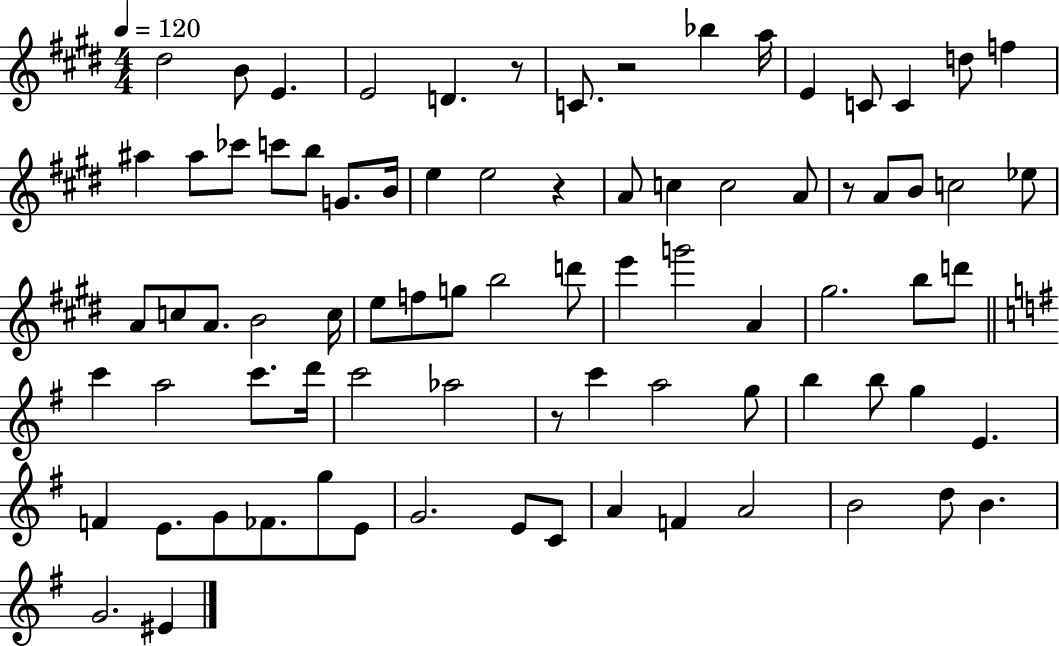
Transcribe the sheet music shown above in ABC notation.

X:1
T:
M:4/4
L:1/8
Q:1/4=120
K:E
d4 B E3 | E4 =D3 z | =C3/2 z4 _b2 a/2 | E2 =C =C2 =d =f2 |
^a2 ^a _c' =c' b =G3/2 B/2 | e2 e4 z2 | A =c2 =c4 A | z A B =c4 _e |
A =c A3/2 B4 =c/2 | e =f =g b4 =d' | e'2 =g'4 A2 | g6 b =d' ||
K:Em
c'2 a4 c'3/2 d'/2 | c'4 _a4 | z c'2 a4 g | b2 b g2 E3 |
=F2 E3/2 G _F3/2 g E | G6 E C | A2 =F2 A4 | B4 d B3 |
G6 ^E2 |]